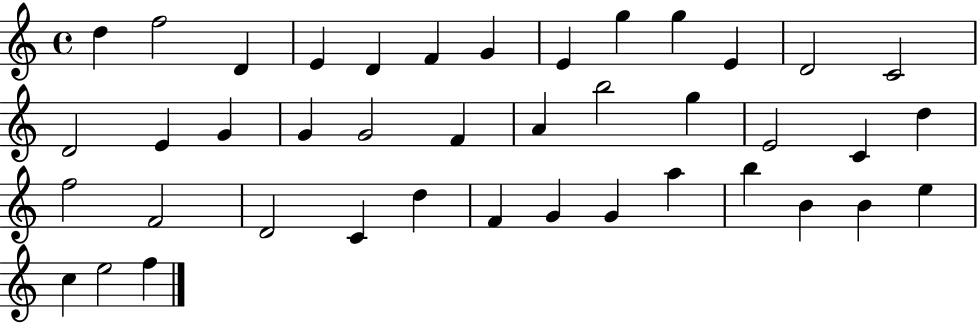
D5/q F5/h D4/q E4/q D4/q F4/q G4/q E4/q G5/q G5/q E4/q D4/h C4/h D4/h E4/q G4/q G4/q G4/h F4/q A4/q B5/h G5/q E4/h C4/q D5/q F5/h F4/h D4/h C4/q D5/q F4/q G4/q G4/q A5/q B5/q B4/q B4/q E5/q C5/q E5/h F5/q